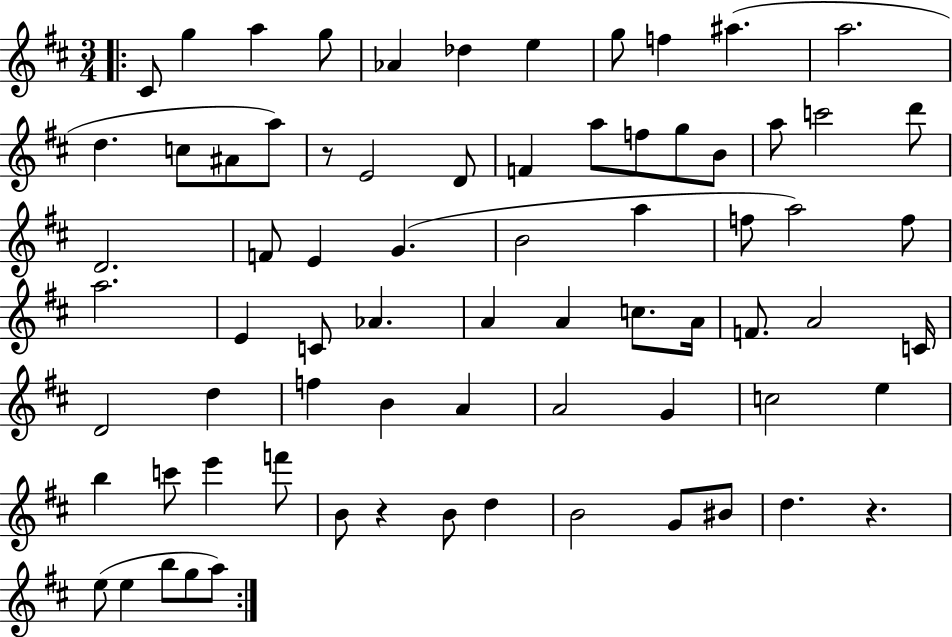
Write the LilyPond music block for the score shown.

{
  \clef treble
  \numericTimeSignature
  \time 3/4
  \key d \major
  \repeat volta 2 { \bar ".|:" cis'8 g''4 a''4 g''8 | aes'4 des''4 e''4 | g''8 f''4 ais''4.( | a''2. | \break d''4. c''8 ais'8 a''8) | r8 e'2 d'8 | f'4 a''8 f''8 g''8 b'8 | a''8 c'''2 d'''8 | \break d'2. | f'8 e'4 g'4.( | b'2 a''4 | f''8 a''2) f''8 | \break a''2. | e'4 c'8 aes'4. | a'4 a'4 c''8. a'16 | f'8. a'2 c'16 | \break d'2 d''4 | f''4 b'4 a'4 | a'2 g'4 | c''2 e''4 | \break b''4 c'''8 e'''4 f'''8 | b'8 r4 b'8 d''4 | b'2 g'8 bis'8 | d''4. r4. | \break e''8( e''4 b''8 g''8 a''8) | }
}